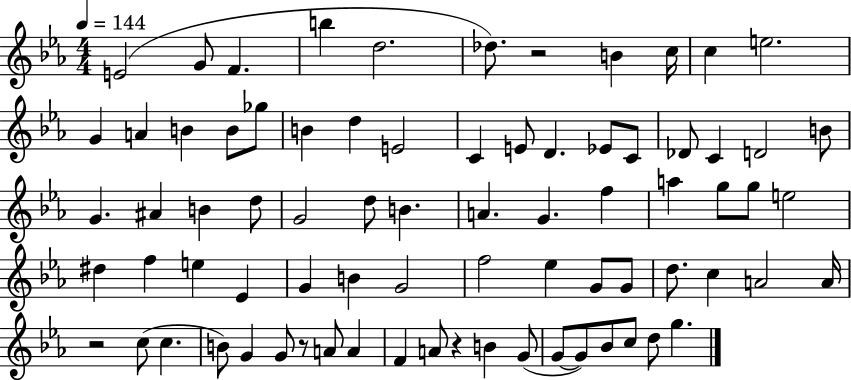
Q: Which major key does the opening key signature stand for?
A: Eb major